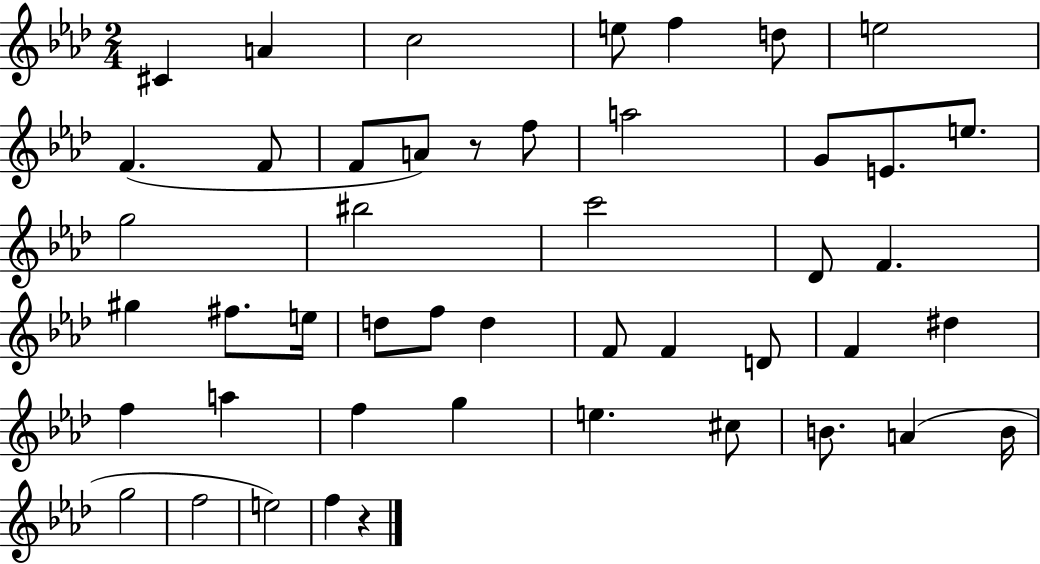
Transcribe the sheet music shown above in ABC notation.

X:1
T:
M:2/4
L:1/8
K:Ab
^C2 =A2 | c4 | =e f2 =d | =e4 |
(F3 F | F =A) z f | =a4 | G =E3/2 =e3/2 |
g4 | ^b4 | c'4 | D F3 |
^g2 ^f3/2 =e/2 | =d f =d2 | F F2 =D | F2 ^d2 |
f2 =a2 | f2 g2 | =e3 ^c | =B3/2 (=A2 =B/2 |
g4 | f4 | =e4) | f2 z2 |]